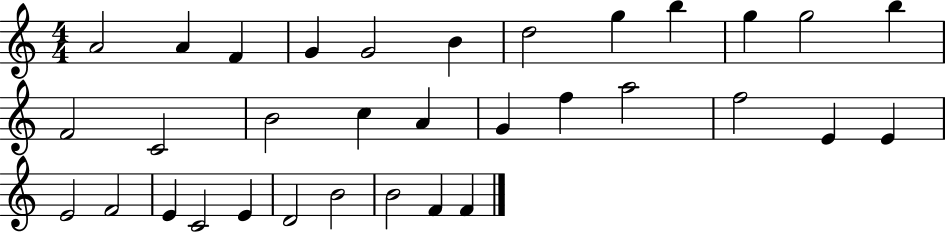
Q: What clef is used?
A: treble